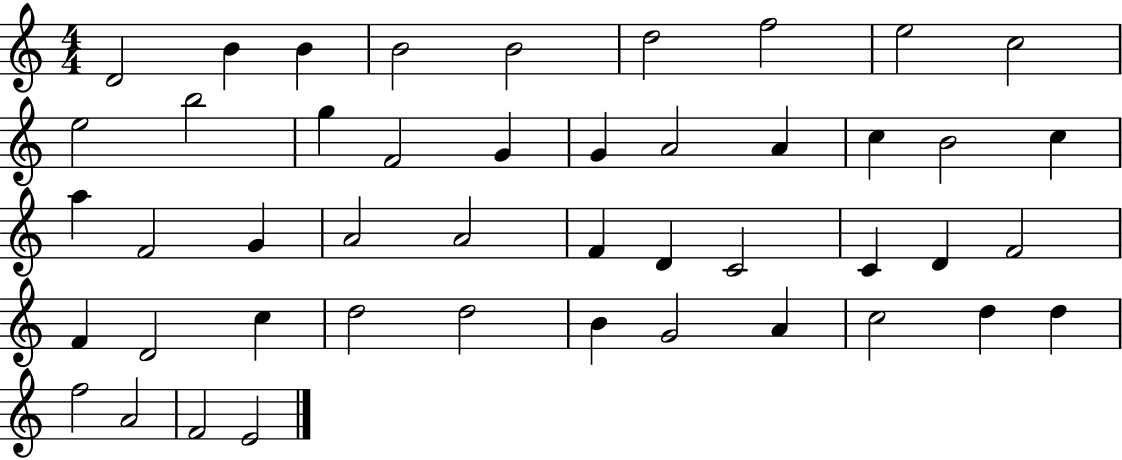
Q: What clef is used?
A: treble